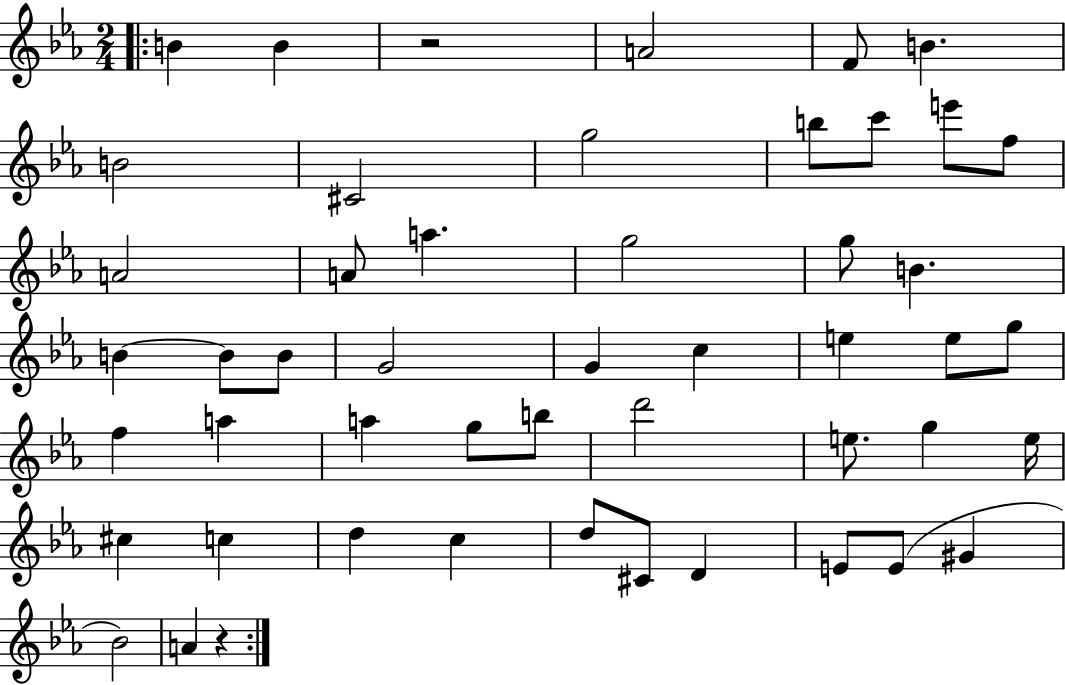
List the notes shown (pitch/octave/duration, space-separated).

B4/q B4/q R/h A4/h F4/e B4/q. B4/h C#4/h G5/h B5/e C6/e E6/e F5/e A4/h A4/e A5/q. G5/h G5/e B4/q. B4/q B4/e B4/e G4/h G4/q C5/q E5/q E5/e G5/e F5/q A5/q A5/q G5/e B5/e D6/h E5/e. G5/q E5/s C#5/q C5/q D5/q C5/q D5/e C#4/e D4/q E4/e E4/e G#4/q Bb4/h A4/q R/q